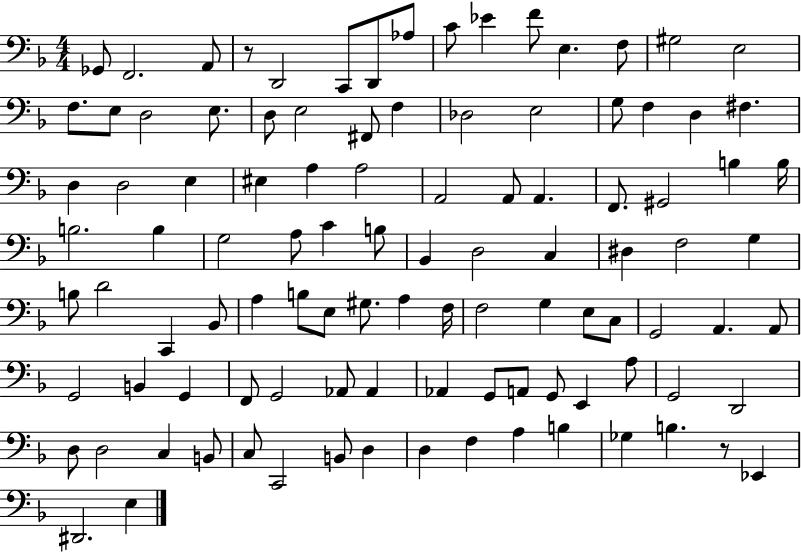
X:1
T:
M:4/4
L:1/8
K:F clef=bass
_G,, F,,6 A,, | z D,,4 C,, D,, _A, | C _E2 F =E,3 F, | ^G,4 E,4 |
F,3/2 E, D,4 E,3/2 | D, E,4 ^F,, =F,2 | _D,4 E,4 | G, F,2 D,2 ^F,3 |
D,2 D,4 E,2 | ^E,2 A,2 A,4 | A,,4 A,, A,,3 | F,,3/2 ^G,,4 =B,2 =B,/2 |
=B,6 =B,2 | G,4 A, C2 =B, | B,,2 D,4 C,2 | ^D,2 F,4 G,2 |
=B, D4 C,,2 _B,, | A,2 =B, E, ^G,3/2 A,2 F,/2 | F,4 G,2 E, C, | G,,4 A,,3 A,, |
G,,4 =B,,2 G,,2 | F,, G,,4 _A,, _A,,2 | _A,,2 G,, =A,, G,, E,,2 =A, | G,,4 D,,4 |
D, D,4 C,2 =B,, | C, C,,4 =B,, D,2 | D,2 F,2 A,2 =B,2 | _G,2 =B,3 z _E,,2 |
^D,,6 E,2 |]